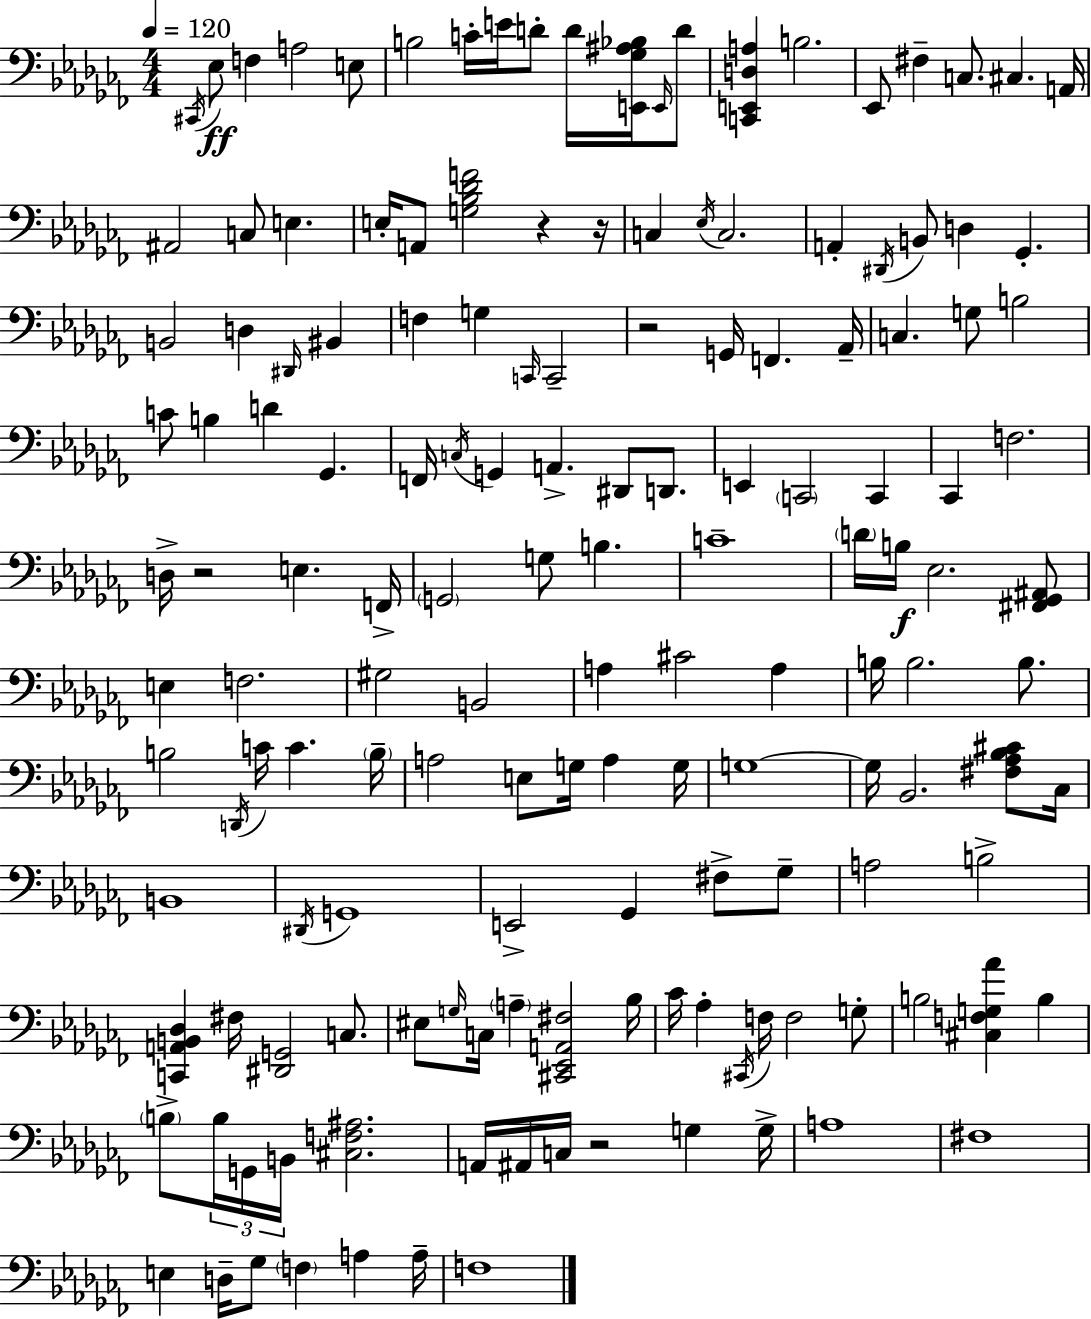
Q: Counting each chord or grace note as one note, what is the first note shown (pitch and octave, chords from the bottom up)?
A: C#2